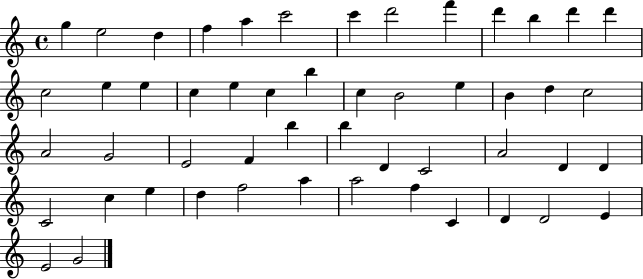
{
  \clef treble
  \time 4/4
  \defaultTimeSignature
  \key c \major
  g''4 e''2 d''4 | f''4 a''4 c'''2 | c'''4 d'''2 f'''4 | d'''4 b''4 d'''4 d'''4 | \break c''2 e''4 e''4 | c''4 e''4 c''4 b''4 | c''4 b'2 e''4 | b'4 d''4 c''2 | \break a'2 g'2 | e'2 f'4 b''4 | b''4 d'4 c'2 | a'2 d'4 d'4 | \break c'2 c''4 e''4 | d''4 f''2 a''4 | a''2 f''4 c'4 | d'4 d'2 e'4 | \break e'2 g'2 | \bar "|."
}